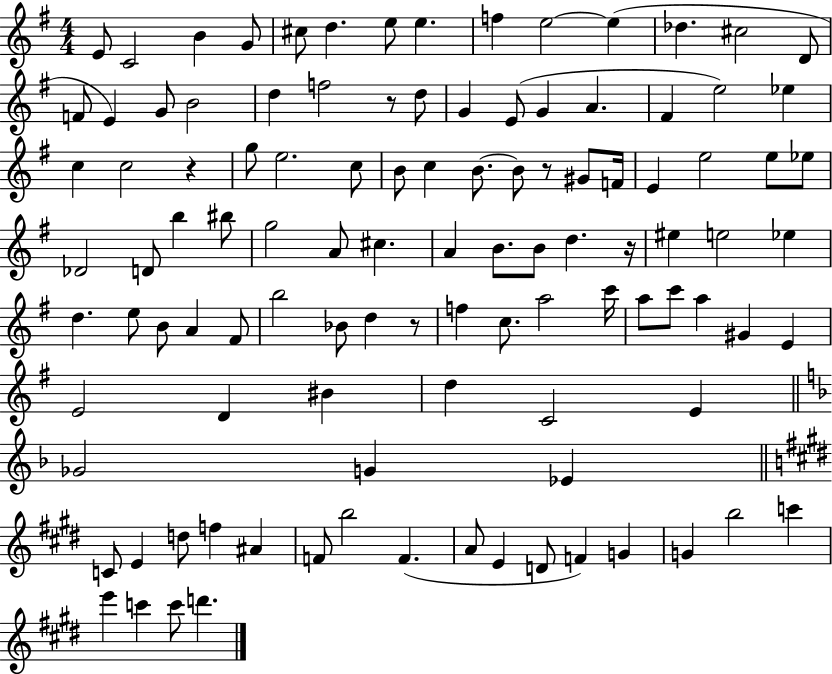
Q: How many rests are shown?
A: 5